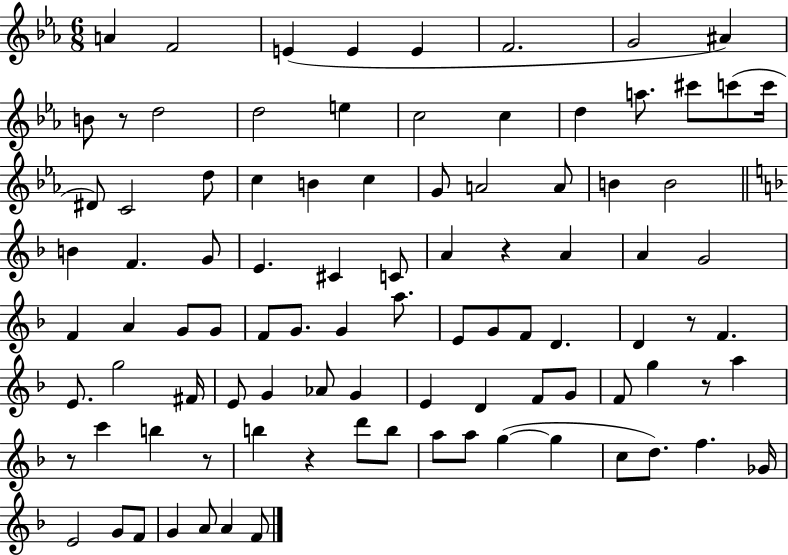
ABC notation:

X:1
T:
M:6/8
L:1/8
K:Eb
=A2 F4 | (=E2 =E2 =E2 | F6 | G4 ^A2) |
=B z d4 | d4 =e2 | c4 c2 | d2 =a3/2 ^c' (=c' =c'/2 |
^D) C4 =d | c2 =B2 c2 | G =A4 =A | =B2 =B4 ||
K:F
=B2 F3 G | E3 ^C2 =C | A2 z2 A2 | A2 G4 |
F2 A2 G G | F G3/2 G2 a3/2 | E G F D3 | D2 z F3 |
E3/2 g4 ^F/2 | E G2 _A G2 | E2 D2 F G | F g2 z a2 |
z c'2 =b2 z | =b2 z2 d' =b | a a (g2- g2 | c d3/2) f3 _G/2 |
E4 G F | G2 A A2 F |]